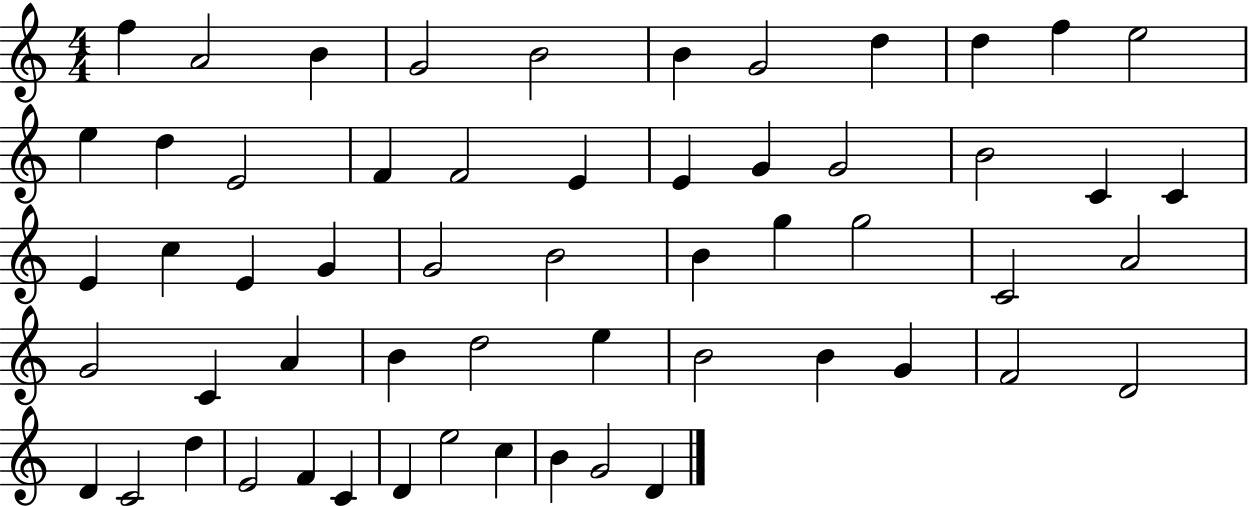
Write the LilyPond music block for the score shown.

{
  \clef treble
  \numericTimeSignature
  \time 4/4
  \key c \major
  f''4 a'2 b'4 | g'2 b'2 | b'4 g'2 d''4 | d''4 f''4 e''2 | \break e''4 d''4 e'2 | f'4 f'2 e'4 | e'4 g'4 g'2 | b'2 c'4 c'4 | \break e'4 c''4 e'4 g'4 | g'2 b'2 | b'4 g''4 g''2 | c'2 a'2 | \break g'2 c'4 a'4 | b'4 d''2 e''4 | b'2 b'4 g'4 | f'2 d'2 | \break d'4 c'2 d''4 | e'2 f'4 c'4 | d'4 e''2 c''4 | b'4 g'2 d'4 | \break \bar "|."
}